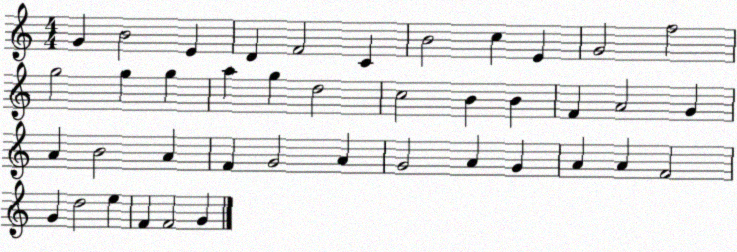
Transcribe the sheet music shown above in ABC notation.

X:1
T:
M:4/4
L:1/8
K:C
G2 B4 E2 | D2 F4 C2 | B4 c2 E2 | G4 f4 |
g4 g2 g2 | a2 g2 d4 | c4 B2 B2 | F2 A4 G2 |
A2 B4 A2 | F2 G4 A2 | G4 A2 G2 | A2 A2 F4 |
G2 d4 e2 | F2 F4 G2 |]